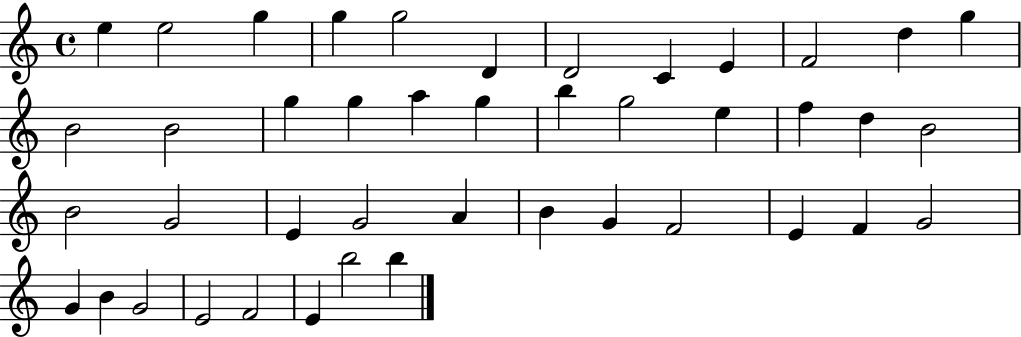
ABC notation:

X:1
T:
M:C
L:1/8
K:C
e2 e4 g2 | g2 g4 D2 | D4 C2 E2 | F4 d2 g2 |
B4 B4 | g2 g2 a2 g2 | b2 g4 e2 | f2 d2 B4 |
B4 G4 | E2 G4 A2 | B2 G2 F4 | E2 F2 G4 |
G2 B2 G4 | E4 F4 | E2 b4 b2 |]